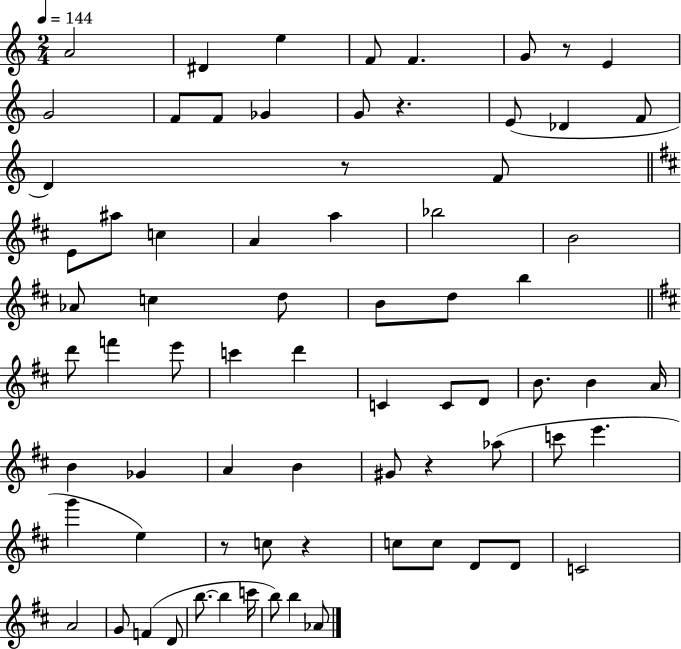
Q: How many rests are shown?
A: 6